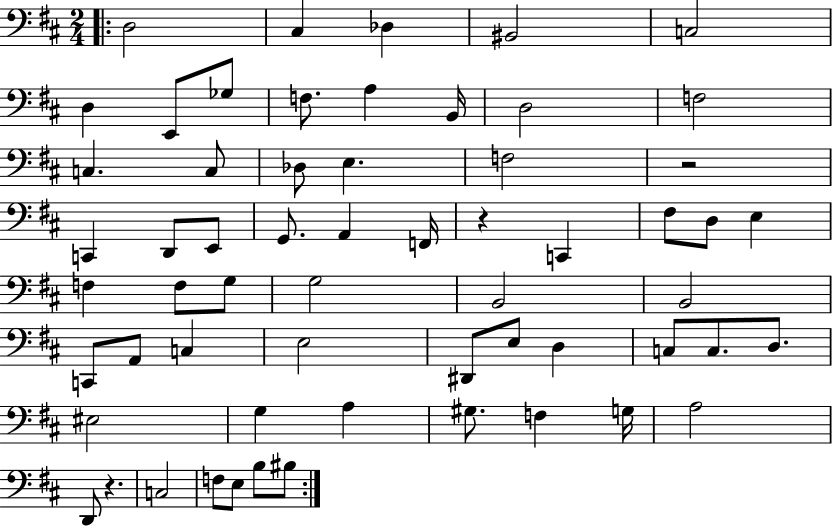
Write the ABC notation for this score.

X:1
T:
M:2/4
L:1/8
K:D clef=bass
|: D,4 | C,2 _D,2 | ^B,,4 | =C,4 |
D,2 E,, _G, | =F,3/2 A,2 B,,/2 | D,4 | =F,4 |
=C,3 =C, | _D, E,3 | =F,4 | z4 |
=C,,2 D,, E,, | G,,3/2 A,,2 =F,,/2 | z2 =C,,2 | F, D, E,2 |
=F,2 =F, G, | G,4 | B,,4 | B,,4 |
=C,, A,, =C,2 | E,4 | ^D,, E, =D,2 | =C, =C,3/2 D,3/2 |
^E,4 | G,2 A,2 | ^G,3/2 =F,2 =G,/2 | A,4 |
D,, z3 | =C,4 | =F, E, B, ^B, :|